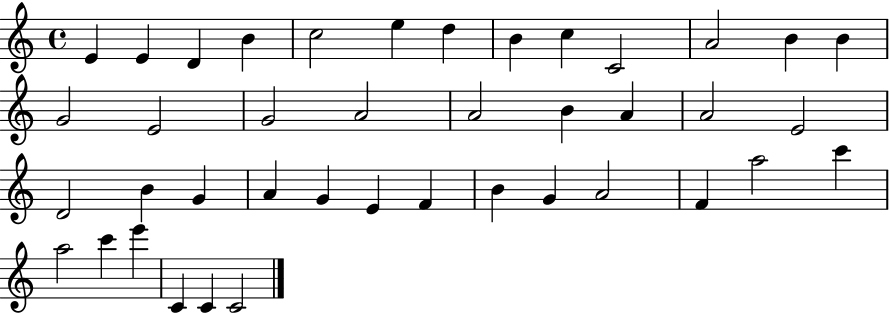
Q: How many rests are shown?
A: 0